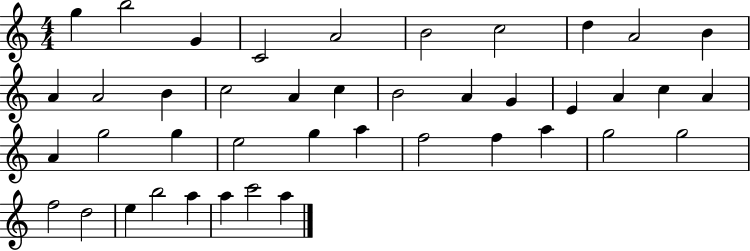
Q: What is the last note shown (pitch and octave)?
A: A5